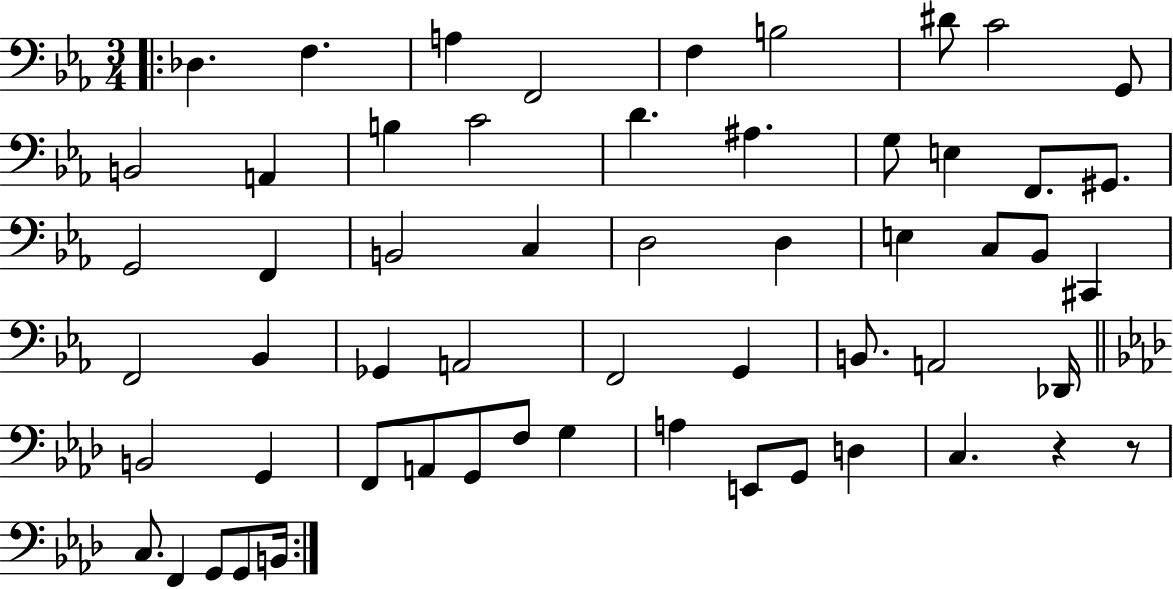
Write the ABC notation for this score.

X:1
T:
M:3/4
L:1/8
K:Eb clef=bass
|: _D,3 F,3 | =A,2 F,,4 | F,2 =B,4 | ^D C4 G,, |
=B,,4 =A,,2 | =B,2 C4 | D3 ^A,3 | G, =E,2 F,,3/2 ^G,,3/2 |
G,,4 F,,2 | =B,,4 C,2 | D,4 D,2 | =E,2 C, B,, ^C,,2 |
F,,4 B,,2 | _G,,2 =A,,4 | F,,4 G,,2 | =B,,3/2 =A,,4 _D,,/2 ||
K:Fm clef=bass
=B,,4 G,,2 | F,, =A,, G,, F, G,2 | =A,2 =E,, G,, =D,2 | C,3 z2 z |
C,3/2 F,,2 G,, G,, =B,,/2 :|